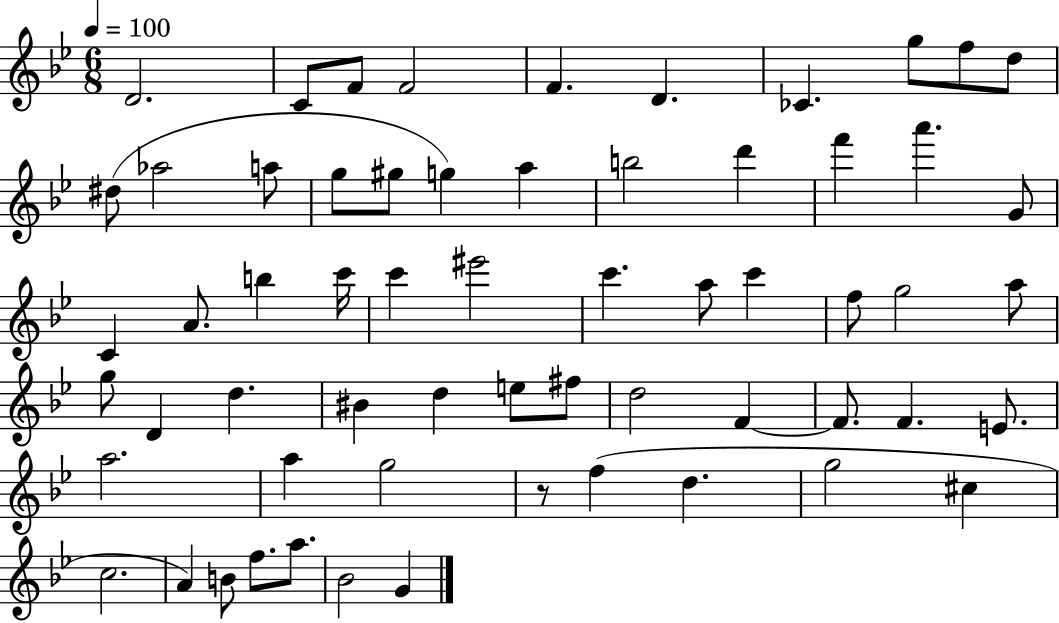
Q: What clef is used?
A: treble